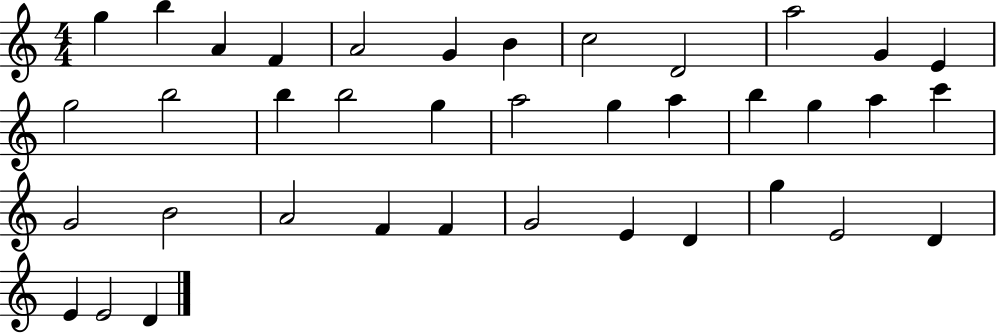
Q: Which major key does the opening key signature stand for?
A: C major